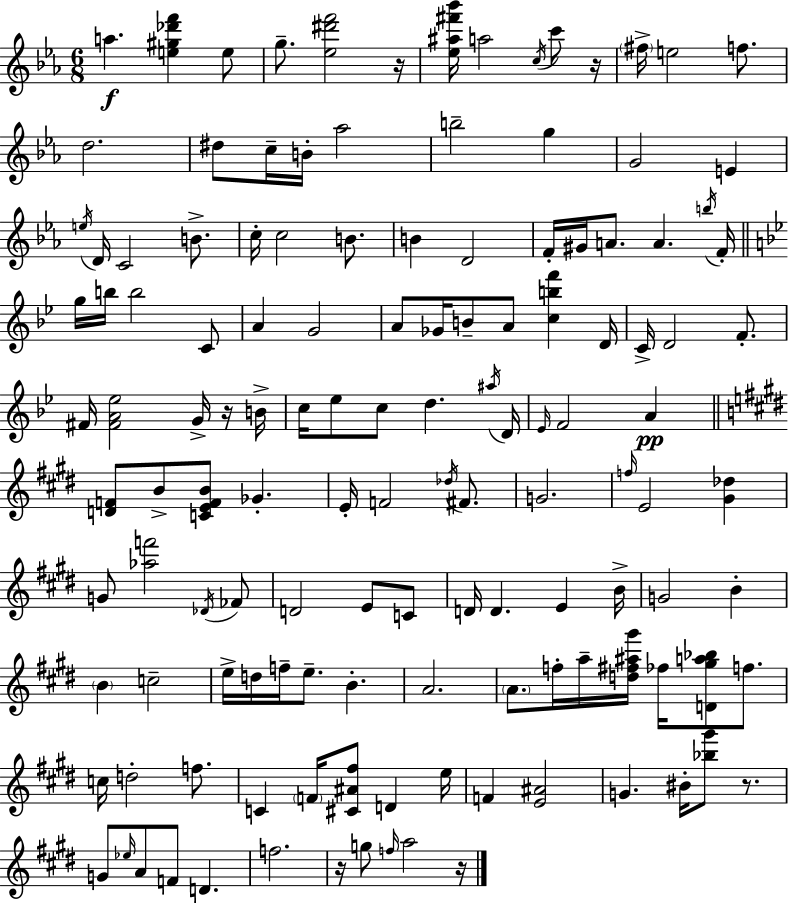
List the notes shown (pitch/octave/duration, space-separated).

A5/q. [E5,G#5,Db6,F6]/q E5/e G5/e. [Eb5,D#6,F6]/h R/s [Eb5,A#5,F#6,Bb6]/s A5/h {C5/s} C6/e R/s F#5/s E5/h F5/e. D5/h. D#5/e C5/s B4/s Ab5/h B5/h G5/q G4/h E4/q {E5/s} D4/s C4/h B4/e. C5/s C5/h B4/e. B4/q D4/h F4/s G#4/s A4/e. A4/q. {B5/s} F4/s G5/s B5/s B5/h C4/e A4/q G4/h A4/e Gb4/s B4/e A4/e [C5,B5,F6]/q D4/s C4/s D4/h F4/e. F#4/s [F#4,A4,Eb5]/h G4/s R/s B4/s C5/s Eb5/e C5/e D5/q. {A#5/s} D4/s {Eb4/s} F4/h A4/q [D4,F4]/e B4/e [C4,E4,F4,B4]/e Gb4/q. E4/s F4/h {Db5/s} F#4/e. G4/h. {F5/s} E4/h [G#4,Db5]/q G4/e [Ab5,F6]/h {Db4/s} Fb4/e D4/h E4/e C4/e D4/s D4/q. E4/q B4/s G4/h B4/q B4/q C5/h E5/s D5/s F5/s E5/e. B4/q. A4/h. A4/e. F5/s A5/s [D5,F#5,A#5,G#6]/s Fb5/s [D4,G#5,A5,Bb5]/e F5/e. C5/s D5/h F5/e. C4/q F4/s [C#4,A#4,F#5]/e D4/q E5/s F4/q [E4,A#4]/h G4/q. B#4/s [Bb5,G#6]/e R/e. G4/e {Eb5/s} A4/e F4/e D4/q. F5/h. R/s G5/e {F5/s} A5/h R/s